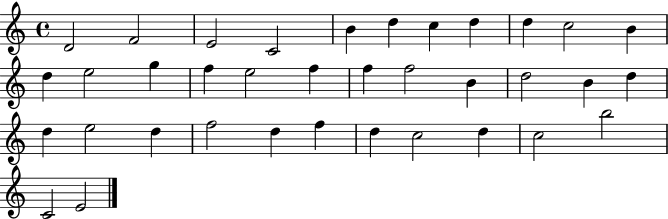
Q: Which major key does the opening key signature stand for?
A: C major